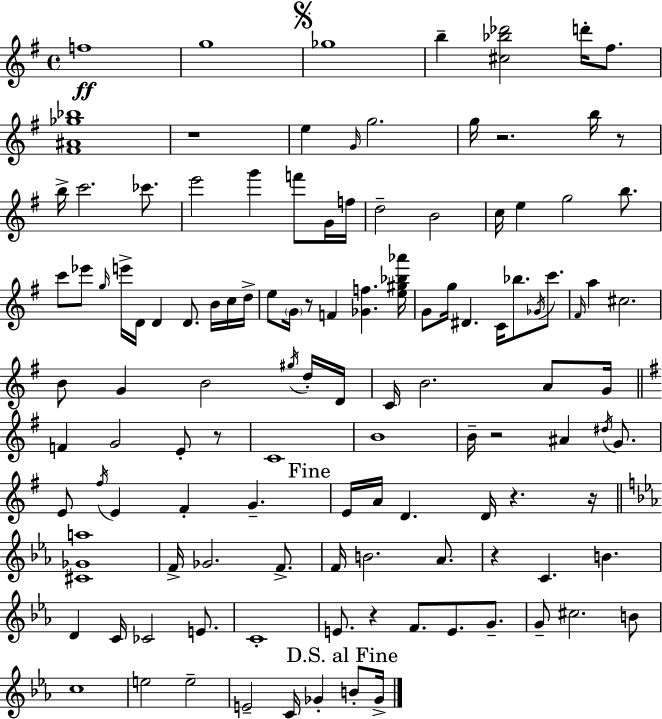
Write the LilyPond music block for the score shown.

{
  \clef treble
  \time 4/4
  \defaultTimeSignature
  \key g \major
  f''1\ff | g''1 | \mark \markup { \musicglyph "scripts.segno" } ges''1 | b''4-- <cis'' bes'' des'''>2 d'''16-. fis''8. | \break <fis' ais' ges'' bes''>1 | r1 | e''4 \grace { g'16 } g''2. | g''16 r2. b''16 r8 | \break b''16-> c'''2. ces'''8. | e'''2 g'''4 f'''8 g'16 f''16 | d''2-- b'2 | c''16 e''4 g''2 b''8. | \break c'''8 ees'''8 \grace { g''16 } e'''16-> d'16 d'4 d'8. b'16 c''16 d''16-> | e''8 \parenthesize g'16 r8 f'4 <ges' f''>4. <e'' gis'' bes'' aes'''>16 | g'8 g''16 dis'4. c'16 bes''8. \acciaccatura { ges'16 } c'''8. | \grace { fis'16 } a''4 cis''2. | \break b'8 g'4 b'2 \acciaccatura { gis''16 } d''16-. d'16 | c'16 b'2. a'8 g'16 | \bar "||" \break \key e \minor f'4 g'2 e'8-. r8 | c'1 | b'1 | b'16-- r2 ais'4 \acciaccatura { dis''16 } g'8. | \break e'8 \acciaccatura { fis''16 } e'4 fis'4-. g'4.-- | \once \override Score.RehearsalMark.break-visibility = #begin-of-line-invisible \once \override Score.RehearsalMark.self-alignment-X = #RIGHT \mark "Fine" e'16 a'16 d'4. d'16 r4. r16 | \bar "||" \break \key ees \major <cis' ges' a''>1 | f'16-> ges'2. f'8.-> | f'16 b'2. aes'8. | r4 c'4. b'4. | \break d'4 c'16 ces'2 e'8. | c'1-. | e'8. r4 f'8. e'8. g'8.-- | g'8-- cis''2. b'8 | \break c''1 | e''2 e''2-- | e'2-- c'16 ges'4-. b'8-. ges'16-> | \once \override Score.RehearsalMark.break-visibility = #begin-of-line-invisible \once \override Score.RehearsalMark.self-alignment-X = #RIGHT \mark "D.S. al Fine" \bar "|."
}